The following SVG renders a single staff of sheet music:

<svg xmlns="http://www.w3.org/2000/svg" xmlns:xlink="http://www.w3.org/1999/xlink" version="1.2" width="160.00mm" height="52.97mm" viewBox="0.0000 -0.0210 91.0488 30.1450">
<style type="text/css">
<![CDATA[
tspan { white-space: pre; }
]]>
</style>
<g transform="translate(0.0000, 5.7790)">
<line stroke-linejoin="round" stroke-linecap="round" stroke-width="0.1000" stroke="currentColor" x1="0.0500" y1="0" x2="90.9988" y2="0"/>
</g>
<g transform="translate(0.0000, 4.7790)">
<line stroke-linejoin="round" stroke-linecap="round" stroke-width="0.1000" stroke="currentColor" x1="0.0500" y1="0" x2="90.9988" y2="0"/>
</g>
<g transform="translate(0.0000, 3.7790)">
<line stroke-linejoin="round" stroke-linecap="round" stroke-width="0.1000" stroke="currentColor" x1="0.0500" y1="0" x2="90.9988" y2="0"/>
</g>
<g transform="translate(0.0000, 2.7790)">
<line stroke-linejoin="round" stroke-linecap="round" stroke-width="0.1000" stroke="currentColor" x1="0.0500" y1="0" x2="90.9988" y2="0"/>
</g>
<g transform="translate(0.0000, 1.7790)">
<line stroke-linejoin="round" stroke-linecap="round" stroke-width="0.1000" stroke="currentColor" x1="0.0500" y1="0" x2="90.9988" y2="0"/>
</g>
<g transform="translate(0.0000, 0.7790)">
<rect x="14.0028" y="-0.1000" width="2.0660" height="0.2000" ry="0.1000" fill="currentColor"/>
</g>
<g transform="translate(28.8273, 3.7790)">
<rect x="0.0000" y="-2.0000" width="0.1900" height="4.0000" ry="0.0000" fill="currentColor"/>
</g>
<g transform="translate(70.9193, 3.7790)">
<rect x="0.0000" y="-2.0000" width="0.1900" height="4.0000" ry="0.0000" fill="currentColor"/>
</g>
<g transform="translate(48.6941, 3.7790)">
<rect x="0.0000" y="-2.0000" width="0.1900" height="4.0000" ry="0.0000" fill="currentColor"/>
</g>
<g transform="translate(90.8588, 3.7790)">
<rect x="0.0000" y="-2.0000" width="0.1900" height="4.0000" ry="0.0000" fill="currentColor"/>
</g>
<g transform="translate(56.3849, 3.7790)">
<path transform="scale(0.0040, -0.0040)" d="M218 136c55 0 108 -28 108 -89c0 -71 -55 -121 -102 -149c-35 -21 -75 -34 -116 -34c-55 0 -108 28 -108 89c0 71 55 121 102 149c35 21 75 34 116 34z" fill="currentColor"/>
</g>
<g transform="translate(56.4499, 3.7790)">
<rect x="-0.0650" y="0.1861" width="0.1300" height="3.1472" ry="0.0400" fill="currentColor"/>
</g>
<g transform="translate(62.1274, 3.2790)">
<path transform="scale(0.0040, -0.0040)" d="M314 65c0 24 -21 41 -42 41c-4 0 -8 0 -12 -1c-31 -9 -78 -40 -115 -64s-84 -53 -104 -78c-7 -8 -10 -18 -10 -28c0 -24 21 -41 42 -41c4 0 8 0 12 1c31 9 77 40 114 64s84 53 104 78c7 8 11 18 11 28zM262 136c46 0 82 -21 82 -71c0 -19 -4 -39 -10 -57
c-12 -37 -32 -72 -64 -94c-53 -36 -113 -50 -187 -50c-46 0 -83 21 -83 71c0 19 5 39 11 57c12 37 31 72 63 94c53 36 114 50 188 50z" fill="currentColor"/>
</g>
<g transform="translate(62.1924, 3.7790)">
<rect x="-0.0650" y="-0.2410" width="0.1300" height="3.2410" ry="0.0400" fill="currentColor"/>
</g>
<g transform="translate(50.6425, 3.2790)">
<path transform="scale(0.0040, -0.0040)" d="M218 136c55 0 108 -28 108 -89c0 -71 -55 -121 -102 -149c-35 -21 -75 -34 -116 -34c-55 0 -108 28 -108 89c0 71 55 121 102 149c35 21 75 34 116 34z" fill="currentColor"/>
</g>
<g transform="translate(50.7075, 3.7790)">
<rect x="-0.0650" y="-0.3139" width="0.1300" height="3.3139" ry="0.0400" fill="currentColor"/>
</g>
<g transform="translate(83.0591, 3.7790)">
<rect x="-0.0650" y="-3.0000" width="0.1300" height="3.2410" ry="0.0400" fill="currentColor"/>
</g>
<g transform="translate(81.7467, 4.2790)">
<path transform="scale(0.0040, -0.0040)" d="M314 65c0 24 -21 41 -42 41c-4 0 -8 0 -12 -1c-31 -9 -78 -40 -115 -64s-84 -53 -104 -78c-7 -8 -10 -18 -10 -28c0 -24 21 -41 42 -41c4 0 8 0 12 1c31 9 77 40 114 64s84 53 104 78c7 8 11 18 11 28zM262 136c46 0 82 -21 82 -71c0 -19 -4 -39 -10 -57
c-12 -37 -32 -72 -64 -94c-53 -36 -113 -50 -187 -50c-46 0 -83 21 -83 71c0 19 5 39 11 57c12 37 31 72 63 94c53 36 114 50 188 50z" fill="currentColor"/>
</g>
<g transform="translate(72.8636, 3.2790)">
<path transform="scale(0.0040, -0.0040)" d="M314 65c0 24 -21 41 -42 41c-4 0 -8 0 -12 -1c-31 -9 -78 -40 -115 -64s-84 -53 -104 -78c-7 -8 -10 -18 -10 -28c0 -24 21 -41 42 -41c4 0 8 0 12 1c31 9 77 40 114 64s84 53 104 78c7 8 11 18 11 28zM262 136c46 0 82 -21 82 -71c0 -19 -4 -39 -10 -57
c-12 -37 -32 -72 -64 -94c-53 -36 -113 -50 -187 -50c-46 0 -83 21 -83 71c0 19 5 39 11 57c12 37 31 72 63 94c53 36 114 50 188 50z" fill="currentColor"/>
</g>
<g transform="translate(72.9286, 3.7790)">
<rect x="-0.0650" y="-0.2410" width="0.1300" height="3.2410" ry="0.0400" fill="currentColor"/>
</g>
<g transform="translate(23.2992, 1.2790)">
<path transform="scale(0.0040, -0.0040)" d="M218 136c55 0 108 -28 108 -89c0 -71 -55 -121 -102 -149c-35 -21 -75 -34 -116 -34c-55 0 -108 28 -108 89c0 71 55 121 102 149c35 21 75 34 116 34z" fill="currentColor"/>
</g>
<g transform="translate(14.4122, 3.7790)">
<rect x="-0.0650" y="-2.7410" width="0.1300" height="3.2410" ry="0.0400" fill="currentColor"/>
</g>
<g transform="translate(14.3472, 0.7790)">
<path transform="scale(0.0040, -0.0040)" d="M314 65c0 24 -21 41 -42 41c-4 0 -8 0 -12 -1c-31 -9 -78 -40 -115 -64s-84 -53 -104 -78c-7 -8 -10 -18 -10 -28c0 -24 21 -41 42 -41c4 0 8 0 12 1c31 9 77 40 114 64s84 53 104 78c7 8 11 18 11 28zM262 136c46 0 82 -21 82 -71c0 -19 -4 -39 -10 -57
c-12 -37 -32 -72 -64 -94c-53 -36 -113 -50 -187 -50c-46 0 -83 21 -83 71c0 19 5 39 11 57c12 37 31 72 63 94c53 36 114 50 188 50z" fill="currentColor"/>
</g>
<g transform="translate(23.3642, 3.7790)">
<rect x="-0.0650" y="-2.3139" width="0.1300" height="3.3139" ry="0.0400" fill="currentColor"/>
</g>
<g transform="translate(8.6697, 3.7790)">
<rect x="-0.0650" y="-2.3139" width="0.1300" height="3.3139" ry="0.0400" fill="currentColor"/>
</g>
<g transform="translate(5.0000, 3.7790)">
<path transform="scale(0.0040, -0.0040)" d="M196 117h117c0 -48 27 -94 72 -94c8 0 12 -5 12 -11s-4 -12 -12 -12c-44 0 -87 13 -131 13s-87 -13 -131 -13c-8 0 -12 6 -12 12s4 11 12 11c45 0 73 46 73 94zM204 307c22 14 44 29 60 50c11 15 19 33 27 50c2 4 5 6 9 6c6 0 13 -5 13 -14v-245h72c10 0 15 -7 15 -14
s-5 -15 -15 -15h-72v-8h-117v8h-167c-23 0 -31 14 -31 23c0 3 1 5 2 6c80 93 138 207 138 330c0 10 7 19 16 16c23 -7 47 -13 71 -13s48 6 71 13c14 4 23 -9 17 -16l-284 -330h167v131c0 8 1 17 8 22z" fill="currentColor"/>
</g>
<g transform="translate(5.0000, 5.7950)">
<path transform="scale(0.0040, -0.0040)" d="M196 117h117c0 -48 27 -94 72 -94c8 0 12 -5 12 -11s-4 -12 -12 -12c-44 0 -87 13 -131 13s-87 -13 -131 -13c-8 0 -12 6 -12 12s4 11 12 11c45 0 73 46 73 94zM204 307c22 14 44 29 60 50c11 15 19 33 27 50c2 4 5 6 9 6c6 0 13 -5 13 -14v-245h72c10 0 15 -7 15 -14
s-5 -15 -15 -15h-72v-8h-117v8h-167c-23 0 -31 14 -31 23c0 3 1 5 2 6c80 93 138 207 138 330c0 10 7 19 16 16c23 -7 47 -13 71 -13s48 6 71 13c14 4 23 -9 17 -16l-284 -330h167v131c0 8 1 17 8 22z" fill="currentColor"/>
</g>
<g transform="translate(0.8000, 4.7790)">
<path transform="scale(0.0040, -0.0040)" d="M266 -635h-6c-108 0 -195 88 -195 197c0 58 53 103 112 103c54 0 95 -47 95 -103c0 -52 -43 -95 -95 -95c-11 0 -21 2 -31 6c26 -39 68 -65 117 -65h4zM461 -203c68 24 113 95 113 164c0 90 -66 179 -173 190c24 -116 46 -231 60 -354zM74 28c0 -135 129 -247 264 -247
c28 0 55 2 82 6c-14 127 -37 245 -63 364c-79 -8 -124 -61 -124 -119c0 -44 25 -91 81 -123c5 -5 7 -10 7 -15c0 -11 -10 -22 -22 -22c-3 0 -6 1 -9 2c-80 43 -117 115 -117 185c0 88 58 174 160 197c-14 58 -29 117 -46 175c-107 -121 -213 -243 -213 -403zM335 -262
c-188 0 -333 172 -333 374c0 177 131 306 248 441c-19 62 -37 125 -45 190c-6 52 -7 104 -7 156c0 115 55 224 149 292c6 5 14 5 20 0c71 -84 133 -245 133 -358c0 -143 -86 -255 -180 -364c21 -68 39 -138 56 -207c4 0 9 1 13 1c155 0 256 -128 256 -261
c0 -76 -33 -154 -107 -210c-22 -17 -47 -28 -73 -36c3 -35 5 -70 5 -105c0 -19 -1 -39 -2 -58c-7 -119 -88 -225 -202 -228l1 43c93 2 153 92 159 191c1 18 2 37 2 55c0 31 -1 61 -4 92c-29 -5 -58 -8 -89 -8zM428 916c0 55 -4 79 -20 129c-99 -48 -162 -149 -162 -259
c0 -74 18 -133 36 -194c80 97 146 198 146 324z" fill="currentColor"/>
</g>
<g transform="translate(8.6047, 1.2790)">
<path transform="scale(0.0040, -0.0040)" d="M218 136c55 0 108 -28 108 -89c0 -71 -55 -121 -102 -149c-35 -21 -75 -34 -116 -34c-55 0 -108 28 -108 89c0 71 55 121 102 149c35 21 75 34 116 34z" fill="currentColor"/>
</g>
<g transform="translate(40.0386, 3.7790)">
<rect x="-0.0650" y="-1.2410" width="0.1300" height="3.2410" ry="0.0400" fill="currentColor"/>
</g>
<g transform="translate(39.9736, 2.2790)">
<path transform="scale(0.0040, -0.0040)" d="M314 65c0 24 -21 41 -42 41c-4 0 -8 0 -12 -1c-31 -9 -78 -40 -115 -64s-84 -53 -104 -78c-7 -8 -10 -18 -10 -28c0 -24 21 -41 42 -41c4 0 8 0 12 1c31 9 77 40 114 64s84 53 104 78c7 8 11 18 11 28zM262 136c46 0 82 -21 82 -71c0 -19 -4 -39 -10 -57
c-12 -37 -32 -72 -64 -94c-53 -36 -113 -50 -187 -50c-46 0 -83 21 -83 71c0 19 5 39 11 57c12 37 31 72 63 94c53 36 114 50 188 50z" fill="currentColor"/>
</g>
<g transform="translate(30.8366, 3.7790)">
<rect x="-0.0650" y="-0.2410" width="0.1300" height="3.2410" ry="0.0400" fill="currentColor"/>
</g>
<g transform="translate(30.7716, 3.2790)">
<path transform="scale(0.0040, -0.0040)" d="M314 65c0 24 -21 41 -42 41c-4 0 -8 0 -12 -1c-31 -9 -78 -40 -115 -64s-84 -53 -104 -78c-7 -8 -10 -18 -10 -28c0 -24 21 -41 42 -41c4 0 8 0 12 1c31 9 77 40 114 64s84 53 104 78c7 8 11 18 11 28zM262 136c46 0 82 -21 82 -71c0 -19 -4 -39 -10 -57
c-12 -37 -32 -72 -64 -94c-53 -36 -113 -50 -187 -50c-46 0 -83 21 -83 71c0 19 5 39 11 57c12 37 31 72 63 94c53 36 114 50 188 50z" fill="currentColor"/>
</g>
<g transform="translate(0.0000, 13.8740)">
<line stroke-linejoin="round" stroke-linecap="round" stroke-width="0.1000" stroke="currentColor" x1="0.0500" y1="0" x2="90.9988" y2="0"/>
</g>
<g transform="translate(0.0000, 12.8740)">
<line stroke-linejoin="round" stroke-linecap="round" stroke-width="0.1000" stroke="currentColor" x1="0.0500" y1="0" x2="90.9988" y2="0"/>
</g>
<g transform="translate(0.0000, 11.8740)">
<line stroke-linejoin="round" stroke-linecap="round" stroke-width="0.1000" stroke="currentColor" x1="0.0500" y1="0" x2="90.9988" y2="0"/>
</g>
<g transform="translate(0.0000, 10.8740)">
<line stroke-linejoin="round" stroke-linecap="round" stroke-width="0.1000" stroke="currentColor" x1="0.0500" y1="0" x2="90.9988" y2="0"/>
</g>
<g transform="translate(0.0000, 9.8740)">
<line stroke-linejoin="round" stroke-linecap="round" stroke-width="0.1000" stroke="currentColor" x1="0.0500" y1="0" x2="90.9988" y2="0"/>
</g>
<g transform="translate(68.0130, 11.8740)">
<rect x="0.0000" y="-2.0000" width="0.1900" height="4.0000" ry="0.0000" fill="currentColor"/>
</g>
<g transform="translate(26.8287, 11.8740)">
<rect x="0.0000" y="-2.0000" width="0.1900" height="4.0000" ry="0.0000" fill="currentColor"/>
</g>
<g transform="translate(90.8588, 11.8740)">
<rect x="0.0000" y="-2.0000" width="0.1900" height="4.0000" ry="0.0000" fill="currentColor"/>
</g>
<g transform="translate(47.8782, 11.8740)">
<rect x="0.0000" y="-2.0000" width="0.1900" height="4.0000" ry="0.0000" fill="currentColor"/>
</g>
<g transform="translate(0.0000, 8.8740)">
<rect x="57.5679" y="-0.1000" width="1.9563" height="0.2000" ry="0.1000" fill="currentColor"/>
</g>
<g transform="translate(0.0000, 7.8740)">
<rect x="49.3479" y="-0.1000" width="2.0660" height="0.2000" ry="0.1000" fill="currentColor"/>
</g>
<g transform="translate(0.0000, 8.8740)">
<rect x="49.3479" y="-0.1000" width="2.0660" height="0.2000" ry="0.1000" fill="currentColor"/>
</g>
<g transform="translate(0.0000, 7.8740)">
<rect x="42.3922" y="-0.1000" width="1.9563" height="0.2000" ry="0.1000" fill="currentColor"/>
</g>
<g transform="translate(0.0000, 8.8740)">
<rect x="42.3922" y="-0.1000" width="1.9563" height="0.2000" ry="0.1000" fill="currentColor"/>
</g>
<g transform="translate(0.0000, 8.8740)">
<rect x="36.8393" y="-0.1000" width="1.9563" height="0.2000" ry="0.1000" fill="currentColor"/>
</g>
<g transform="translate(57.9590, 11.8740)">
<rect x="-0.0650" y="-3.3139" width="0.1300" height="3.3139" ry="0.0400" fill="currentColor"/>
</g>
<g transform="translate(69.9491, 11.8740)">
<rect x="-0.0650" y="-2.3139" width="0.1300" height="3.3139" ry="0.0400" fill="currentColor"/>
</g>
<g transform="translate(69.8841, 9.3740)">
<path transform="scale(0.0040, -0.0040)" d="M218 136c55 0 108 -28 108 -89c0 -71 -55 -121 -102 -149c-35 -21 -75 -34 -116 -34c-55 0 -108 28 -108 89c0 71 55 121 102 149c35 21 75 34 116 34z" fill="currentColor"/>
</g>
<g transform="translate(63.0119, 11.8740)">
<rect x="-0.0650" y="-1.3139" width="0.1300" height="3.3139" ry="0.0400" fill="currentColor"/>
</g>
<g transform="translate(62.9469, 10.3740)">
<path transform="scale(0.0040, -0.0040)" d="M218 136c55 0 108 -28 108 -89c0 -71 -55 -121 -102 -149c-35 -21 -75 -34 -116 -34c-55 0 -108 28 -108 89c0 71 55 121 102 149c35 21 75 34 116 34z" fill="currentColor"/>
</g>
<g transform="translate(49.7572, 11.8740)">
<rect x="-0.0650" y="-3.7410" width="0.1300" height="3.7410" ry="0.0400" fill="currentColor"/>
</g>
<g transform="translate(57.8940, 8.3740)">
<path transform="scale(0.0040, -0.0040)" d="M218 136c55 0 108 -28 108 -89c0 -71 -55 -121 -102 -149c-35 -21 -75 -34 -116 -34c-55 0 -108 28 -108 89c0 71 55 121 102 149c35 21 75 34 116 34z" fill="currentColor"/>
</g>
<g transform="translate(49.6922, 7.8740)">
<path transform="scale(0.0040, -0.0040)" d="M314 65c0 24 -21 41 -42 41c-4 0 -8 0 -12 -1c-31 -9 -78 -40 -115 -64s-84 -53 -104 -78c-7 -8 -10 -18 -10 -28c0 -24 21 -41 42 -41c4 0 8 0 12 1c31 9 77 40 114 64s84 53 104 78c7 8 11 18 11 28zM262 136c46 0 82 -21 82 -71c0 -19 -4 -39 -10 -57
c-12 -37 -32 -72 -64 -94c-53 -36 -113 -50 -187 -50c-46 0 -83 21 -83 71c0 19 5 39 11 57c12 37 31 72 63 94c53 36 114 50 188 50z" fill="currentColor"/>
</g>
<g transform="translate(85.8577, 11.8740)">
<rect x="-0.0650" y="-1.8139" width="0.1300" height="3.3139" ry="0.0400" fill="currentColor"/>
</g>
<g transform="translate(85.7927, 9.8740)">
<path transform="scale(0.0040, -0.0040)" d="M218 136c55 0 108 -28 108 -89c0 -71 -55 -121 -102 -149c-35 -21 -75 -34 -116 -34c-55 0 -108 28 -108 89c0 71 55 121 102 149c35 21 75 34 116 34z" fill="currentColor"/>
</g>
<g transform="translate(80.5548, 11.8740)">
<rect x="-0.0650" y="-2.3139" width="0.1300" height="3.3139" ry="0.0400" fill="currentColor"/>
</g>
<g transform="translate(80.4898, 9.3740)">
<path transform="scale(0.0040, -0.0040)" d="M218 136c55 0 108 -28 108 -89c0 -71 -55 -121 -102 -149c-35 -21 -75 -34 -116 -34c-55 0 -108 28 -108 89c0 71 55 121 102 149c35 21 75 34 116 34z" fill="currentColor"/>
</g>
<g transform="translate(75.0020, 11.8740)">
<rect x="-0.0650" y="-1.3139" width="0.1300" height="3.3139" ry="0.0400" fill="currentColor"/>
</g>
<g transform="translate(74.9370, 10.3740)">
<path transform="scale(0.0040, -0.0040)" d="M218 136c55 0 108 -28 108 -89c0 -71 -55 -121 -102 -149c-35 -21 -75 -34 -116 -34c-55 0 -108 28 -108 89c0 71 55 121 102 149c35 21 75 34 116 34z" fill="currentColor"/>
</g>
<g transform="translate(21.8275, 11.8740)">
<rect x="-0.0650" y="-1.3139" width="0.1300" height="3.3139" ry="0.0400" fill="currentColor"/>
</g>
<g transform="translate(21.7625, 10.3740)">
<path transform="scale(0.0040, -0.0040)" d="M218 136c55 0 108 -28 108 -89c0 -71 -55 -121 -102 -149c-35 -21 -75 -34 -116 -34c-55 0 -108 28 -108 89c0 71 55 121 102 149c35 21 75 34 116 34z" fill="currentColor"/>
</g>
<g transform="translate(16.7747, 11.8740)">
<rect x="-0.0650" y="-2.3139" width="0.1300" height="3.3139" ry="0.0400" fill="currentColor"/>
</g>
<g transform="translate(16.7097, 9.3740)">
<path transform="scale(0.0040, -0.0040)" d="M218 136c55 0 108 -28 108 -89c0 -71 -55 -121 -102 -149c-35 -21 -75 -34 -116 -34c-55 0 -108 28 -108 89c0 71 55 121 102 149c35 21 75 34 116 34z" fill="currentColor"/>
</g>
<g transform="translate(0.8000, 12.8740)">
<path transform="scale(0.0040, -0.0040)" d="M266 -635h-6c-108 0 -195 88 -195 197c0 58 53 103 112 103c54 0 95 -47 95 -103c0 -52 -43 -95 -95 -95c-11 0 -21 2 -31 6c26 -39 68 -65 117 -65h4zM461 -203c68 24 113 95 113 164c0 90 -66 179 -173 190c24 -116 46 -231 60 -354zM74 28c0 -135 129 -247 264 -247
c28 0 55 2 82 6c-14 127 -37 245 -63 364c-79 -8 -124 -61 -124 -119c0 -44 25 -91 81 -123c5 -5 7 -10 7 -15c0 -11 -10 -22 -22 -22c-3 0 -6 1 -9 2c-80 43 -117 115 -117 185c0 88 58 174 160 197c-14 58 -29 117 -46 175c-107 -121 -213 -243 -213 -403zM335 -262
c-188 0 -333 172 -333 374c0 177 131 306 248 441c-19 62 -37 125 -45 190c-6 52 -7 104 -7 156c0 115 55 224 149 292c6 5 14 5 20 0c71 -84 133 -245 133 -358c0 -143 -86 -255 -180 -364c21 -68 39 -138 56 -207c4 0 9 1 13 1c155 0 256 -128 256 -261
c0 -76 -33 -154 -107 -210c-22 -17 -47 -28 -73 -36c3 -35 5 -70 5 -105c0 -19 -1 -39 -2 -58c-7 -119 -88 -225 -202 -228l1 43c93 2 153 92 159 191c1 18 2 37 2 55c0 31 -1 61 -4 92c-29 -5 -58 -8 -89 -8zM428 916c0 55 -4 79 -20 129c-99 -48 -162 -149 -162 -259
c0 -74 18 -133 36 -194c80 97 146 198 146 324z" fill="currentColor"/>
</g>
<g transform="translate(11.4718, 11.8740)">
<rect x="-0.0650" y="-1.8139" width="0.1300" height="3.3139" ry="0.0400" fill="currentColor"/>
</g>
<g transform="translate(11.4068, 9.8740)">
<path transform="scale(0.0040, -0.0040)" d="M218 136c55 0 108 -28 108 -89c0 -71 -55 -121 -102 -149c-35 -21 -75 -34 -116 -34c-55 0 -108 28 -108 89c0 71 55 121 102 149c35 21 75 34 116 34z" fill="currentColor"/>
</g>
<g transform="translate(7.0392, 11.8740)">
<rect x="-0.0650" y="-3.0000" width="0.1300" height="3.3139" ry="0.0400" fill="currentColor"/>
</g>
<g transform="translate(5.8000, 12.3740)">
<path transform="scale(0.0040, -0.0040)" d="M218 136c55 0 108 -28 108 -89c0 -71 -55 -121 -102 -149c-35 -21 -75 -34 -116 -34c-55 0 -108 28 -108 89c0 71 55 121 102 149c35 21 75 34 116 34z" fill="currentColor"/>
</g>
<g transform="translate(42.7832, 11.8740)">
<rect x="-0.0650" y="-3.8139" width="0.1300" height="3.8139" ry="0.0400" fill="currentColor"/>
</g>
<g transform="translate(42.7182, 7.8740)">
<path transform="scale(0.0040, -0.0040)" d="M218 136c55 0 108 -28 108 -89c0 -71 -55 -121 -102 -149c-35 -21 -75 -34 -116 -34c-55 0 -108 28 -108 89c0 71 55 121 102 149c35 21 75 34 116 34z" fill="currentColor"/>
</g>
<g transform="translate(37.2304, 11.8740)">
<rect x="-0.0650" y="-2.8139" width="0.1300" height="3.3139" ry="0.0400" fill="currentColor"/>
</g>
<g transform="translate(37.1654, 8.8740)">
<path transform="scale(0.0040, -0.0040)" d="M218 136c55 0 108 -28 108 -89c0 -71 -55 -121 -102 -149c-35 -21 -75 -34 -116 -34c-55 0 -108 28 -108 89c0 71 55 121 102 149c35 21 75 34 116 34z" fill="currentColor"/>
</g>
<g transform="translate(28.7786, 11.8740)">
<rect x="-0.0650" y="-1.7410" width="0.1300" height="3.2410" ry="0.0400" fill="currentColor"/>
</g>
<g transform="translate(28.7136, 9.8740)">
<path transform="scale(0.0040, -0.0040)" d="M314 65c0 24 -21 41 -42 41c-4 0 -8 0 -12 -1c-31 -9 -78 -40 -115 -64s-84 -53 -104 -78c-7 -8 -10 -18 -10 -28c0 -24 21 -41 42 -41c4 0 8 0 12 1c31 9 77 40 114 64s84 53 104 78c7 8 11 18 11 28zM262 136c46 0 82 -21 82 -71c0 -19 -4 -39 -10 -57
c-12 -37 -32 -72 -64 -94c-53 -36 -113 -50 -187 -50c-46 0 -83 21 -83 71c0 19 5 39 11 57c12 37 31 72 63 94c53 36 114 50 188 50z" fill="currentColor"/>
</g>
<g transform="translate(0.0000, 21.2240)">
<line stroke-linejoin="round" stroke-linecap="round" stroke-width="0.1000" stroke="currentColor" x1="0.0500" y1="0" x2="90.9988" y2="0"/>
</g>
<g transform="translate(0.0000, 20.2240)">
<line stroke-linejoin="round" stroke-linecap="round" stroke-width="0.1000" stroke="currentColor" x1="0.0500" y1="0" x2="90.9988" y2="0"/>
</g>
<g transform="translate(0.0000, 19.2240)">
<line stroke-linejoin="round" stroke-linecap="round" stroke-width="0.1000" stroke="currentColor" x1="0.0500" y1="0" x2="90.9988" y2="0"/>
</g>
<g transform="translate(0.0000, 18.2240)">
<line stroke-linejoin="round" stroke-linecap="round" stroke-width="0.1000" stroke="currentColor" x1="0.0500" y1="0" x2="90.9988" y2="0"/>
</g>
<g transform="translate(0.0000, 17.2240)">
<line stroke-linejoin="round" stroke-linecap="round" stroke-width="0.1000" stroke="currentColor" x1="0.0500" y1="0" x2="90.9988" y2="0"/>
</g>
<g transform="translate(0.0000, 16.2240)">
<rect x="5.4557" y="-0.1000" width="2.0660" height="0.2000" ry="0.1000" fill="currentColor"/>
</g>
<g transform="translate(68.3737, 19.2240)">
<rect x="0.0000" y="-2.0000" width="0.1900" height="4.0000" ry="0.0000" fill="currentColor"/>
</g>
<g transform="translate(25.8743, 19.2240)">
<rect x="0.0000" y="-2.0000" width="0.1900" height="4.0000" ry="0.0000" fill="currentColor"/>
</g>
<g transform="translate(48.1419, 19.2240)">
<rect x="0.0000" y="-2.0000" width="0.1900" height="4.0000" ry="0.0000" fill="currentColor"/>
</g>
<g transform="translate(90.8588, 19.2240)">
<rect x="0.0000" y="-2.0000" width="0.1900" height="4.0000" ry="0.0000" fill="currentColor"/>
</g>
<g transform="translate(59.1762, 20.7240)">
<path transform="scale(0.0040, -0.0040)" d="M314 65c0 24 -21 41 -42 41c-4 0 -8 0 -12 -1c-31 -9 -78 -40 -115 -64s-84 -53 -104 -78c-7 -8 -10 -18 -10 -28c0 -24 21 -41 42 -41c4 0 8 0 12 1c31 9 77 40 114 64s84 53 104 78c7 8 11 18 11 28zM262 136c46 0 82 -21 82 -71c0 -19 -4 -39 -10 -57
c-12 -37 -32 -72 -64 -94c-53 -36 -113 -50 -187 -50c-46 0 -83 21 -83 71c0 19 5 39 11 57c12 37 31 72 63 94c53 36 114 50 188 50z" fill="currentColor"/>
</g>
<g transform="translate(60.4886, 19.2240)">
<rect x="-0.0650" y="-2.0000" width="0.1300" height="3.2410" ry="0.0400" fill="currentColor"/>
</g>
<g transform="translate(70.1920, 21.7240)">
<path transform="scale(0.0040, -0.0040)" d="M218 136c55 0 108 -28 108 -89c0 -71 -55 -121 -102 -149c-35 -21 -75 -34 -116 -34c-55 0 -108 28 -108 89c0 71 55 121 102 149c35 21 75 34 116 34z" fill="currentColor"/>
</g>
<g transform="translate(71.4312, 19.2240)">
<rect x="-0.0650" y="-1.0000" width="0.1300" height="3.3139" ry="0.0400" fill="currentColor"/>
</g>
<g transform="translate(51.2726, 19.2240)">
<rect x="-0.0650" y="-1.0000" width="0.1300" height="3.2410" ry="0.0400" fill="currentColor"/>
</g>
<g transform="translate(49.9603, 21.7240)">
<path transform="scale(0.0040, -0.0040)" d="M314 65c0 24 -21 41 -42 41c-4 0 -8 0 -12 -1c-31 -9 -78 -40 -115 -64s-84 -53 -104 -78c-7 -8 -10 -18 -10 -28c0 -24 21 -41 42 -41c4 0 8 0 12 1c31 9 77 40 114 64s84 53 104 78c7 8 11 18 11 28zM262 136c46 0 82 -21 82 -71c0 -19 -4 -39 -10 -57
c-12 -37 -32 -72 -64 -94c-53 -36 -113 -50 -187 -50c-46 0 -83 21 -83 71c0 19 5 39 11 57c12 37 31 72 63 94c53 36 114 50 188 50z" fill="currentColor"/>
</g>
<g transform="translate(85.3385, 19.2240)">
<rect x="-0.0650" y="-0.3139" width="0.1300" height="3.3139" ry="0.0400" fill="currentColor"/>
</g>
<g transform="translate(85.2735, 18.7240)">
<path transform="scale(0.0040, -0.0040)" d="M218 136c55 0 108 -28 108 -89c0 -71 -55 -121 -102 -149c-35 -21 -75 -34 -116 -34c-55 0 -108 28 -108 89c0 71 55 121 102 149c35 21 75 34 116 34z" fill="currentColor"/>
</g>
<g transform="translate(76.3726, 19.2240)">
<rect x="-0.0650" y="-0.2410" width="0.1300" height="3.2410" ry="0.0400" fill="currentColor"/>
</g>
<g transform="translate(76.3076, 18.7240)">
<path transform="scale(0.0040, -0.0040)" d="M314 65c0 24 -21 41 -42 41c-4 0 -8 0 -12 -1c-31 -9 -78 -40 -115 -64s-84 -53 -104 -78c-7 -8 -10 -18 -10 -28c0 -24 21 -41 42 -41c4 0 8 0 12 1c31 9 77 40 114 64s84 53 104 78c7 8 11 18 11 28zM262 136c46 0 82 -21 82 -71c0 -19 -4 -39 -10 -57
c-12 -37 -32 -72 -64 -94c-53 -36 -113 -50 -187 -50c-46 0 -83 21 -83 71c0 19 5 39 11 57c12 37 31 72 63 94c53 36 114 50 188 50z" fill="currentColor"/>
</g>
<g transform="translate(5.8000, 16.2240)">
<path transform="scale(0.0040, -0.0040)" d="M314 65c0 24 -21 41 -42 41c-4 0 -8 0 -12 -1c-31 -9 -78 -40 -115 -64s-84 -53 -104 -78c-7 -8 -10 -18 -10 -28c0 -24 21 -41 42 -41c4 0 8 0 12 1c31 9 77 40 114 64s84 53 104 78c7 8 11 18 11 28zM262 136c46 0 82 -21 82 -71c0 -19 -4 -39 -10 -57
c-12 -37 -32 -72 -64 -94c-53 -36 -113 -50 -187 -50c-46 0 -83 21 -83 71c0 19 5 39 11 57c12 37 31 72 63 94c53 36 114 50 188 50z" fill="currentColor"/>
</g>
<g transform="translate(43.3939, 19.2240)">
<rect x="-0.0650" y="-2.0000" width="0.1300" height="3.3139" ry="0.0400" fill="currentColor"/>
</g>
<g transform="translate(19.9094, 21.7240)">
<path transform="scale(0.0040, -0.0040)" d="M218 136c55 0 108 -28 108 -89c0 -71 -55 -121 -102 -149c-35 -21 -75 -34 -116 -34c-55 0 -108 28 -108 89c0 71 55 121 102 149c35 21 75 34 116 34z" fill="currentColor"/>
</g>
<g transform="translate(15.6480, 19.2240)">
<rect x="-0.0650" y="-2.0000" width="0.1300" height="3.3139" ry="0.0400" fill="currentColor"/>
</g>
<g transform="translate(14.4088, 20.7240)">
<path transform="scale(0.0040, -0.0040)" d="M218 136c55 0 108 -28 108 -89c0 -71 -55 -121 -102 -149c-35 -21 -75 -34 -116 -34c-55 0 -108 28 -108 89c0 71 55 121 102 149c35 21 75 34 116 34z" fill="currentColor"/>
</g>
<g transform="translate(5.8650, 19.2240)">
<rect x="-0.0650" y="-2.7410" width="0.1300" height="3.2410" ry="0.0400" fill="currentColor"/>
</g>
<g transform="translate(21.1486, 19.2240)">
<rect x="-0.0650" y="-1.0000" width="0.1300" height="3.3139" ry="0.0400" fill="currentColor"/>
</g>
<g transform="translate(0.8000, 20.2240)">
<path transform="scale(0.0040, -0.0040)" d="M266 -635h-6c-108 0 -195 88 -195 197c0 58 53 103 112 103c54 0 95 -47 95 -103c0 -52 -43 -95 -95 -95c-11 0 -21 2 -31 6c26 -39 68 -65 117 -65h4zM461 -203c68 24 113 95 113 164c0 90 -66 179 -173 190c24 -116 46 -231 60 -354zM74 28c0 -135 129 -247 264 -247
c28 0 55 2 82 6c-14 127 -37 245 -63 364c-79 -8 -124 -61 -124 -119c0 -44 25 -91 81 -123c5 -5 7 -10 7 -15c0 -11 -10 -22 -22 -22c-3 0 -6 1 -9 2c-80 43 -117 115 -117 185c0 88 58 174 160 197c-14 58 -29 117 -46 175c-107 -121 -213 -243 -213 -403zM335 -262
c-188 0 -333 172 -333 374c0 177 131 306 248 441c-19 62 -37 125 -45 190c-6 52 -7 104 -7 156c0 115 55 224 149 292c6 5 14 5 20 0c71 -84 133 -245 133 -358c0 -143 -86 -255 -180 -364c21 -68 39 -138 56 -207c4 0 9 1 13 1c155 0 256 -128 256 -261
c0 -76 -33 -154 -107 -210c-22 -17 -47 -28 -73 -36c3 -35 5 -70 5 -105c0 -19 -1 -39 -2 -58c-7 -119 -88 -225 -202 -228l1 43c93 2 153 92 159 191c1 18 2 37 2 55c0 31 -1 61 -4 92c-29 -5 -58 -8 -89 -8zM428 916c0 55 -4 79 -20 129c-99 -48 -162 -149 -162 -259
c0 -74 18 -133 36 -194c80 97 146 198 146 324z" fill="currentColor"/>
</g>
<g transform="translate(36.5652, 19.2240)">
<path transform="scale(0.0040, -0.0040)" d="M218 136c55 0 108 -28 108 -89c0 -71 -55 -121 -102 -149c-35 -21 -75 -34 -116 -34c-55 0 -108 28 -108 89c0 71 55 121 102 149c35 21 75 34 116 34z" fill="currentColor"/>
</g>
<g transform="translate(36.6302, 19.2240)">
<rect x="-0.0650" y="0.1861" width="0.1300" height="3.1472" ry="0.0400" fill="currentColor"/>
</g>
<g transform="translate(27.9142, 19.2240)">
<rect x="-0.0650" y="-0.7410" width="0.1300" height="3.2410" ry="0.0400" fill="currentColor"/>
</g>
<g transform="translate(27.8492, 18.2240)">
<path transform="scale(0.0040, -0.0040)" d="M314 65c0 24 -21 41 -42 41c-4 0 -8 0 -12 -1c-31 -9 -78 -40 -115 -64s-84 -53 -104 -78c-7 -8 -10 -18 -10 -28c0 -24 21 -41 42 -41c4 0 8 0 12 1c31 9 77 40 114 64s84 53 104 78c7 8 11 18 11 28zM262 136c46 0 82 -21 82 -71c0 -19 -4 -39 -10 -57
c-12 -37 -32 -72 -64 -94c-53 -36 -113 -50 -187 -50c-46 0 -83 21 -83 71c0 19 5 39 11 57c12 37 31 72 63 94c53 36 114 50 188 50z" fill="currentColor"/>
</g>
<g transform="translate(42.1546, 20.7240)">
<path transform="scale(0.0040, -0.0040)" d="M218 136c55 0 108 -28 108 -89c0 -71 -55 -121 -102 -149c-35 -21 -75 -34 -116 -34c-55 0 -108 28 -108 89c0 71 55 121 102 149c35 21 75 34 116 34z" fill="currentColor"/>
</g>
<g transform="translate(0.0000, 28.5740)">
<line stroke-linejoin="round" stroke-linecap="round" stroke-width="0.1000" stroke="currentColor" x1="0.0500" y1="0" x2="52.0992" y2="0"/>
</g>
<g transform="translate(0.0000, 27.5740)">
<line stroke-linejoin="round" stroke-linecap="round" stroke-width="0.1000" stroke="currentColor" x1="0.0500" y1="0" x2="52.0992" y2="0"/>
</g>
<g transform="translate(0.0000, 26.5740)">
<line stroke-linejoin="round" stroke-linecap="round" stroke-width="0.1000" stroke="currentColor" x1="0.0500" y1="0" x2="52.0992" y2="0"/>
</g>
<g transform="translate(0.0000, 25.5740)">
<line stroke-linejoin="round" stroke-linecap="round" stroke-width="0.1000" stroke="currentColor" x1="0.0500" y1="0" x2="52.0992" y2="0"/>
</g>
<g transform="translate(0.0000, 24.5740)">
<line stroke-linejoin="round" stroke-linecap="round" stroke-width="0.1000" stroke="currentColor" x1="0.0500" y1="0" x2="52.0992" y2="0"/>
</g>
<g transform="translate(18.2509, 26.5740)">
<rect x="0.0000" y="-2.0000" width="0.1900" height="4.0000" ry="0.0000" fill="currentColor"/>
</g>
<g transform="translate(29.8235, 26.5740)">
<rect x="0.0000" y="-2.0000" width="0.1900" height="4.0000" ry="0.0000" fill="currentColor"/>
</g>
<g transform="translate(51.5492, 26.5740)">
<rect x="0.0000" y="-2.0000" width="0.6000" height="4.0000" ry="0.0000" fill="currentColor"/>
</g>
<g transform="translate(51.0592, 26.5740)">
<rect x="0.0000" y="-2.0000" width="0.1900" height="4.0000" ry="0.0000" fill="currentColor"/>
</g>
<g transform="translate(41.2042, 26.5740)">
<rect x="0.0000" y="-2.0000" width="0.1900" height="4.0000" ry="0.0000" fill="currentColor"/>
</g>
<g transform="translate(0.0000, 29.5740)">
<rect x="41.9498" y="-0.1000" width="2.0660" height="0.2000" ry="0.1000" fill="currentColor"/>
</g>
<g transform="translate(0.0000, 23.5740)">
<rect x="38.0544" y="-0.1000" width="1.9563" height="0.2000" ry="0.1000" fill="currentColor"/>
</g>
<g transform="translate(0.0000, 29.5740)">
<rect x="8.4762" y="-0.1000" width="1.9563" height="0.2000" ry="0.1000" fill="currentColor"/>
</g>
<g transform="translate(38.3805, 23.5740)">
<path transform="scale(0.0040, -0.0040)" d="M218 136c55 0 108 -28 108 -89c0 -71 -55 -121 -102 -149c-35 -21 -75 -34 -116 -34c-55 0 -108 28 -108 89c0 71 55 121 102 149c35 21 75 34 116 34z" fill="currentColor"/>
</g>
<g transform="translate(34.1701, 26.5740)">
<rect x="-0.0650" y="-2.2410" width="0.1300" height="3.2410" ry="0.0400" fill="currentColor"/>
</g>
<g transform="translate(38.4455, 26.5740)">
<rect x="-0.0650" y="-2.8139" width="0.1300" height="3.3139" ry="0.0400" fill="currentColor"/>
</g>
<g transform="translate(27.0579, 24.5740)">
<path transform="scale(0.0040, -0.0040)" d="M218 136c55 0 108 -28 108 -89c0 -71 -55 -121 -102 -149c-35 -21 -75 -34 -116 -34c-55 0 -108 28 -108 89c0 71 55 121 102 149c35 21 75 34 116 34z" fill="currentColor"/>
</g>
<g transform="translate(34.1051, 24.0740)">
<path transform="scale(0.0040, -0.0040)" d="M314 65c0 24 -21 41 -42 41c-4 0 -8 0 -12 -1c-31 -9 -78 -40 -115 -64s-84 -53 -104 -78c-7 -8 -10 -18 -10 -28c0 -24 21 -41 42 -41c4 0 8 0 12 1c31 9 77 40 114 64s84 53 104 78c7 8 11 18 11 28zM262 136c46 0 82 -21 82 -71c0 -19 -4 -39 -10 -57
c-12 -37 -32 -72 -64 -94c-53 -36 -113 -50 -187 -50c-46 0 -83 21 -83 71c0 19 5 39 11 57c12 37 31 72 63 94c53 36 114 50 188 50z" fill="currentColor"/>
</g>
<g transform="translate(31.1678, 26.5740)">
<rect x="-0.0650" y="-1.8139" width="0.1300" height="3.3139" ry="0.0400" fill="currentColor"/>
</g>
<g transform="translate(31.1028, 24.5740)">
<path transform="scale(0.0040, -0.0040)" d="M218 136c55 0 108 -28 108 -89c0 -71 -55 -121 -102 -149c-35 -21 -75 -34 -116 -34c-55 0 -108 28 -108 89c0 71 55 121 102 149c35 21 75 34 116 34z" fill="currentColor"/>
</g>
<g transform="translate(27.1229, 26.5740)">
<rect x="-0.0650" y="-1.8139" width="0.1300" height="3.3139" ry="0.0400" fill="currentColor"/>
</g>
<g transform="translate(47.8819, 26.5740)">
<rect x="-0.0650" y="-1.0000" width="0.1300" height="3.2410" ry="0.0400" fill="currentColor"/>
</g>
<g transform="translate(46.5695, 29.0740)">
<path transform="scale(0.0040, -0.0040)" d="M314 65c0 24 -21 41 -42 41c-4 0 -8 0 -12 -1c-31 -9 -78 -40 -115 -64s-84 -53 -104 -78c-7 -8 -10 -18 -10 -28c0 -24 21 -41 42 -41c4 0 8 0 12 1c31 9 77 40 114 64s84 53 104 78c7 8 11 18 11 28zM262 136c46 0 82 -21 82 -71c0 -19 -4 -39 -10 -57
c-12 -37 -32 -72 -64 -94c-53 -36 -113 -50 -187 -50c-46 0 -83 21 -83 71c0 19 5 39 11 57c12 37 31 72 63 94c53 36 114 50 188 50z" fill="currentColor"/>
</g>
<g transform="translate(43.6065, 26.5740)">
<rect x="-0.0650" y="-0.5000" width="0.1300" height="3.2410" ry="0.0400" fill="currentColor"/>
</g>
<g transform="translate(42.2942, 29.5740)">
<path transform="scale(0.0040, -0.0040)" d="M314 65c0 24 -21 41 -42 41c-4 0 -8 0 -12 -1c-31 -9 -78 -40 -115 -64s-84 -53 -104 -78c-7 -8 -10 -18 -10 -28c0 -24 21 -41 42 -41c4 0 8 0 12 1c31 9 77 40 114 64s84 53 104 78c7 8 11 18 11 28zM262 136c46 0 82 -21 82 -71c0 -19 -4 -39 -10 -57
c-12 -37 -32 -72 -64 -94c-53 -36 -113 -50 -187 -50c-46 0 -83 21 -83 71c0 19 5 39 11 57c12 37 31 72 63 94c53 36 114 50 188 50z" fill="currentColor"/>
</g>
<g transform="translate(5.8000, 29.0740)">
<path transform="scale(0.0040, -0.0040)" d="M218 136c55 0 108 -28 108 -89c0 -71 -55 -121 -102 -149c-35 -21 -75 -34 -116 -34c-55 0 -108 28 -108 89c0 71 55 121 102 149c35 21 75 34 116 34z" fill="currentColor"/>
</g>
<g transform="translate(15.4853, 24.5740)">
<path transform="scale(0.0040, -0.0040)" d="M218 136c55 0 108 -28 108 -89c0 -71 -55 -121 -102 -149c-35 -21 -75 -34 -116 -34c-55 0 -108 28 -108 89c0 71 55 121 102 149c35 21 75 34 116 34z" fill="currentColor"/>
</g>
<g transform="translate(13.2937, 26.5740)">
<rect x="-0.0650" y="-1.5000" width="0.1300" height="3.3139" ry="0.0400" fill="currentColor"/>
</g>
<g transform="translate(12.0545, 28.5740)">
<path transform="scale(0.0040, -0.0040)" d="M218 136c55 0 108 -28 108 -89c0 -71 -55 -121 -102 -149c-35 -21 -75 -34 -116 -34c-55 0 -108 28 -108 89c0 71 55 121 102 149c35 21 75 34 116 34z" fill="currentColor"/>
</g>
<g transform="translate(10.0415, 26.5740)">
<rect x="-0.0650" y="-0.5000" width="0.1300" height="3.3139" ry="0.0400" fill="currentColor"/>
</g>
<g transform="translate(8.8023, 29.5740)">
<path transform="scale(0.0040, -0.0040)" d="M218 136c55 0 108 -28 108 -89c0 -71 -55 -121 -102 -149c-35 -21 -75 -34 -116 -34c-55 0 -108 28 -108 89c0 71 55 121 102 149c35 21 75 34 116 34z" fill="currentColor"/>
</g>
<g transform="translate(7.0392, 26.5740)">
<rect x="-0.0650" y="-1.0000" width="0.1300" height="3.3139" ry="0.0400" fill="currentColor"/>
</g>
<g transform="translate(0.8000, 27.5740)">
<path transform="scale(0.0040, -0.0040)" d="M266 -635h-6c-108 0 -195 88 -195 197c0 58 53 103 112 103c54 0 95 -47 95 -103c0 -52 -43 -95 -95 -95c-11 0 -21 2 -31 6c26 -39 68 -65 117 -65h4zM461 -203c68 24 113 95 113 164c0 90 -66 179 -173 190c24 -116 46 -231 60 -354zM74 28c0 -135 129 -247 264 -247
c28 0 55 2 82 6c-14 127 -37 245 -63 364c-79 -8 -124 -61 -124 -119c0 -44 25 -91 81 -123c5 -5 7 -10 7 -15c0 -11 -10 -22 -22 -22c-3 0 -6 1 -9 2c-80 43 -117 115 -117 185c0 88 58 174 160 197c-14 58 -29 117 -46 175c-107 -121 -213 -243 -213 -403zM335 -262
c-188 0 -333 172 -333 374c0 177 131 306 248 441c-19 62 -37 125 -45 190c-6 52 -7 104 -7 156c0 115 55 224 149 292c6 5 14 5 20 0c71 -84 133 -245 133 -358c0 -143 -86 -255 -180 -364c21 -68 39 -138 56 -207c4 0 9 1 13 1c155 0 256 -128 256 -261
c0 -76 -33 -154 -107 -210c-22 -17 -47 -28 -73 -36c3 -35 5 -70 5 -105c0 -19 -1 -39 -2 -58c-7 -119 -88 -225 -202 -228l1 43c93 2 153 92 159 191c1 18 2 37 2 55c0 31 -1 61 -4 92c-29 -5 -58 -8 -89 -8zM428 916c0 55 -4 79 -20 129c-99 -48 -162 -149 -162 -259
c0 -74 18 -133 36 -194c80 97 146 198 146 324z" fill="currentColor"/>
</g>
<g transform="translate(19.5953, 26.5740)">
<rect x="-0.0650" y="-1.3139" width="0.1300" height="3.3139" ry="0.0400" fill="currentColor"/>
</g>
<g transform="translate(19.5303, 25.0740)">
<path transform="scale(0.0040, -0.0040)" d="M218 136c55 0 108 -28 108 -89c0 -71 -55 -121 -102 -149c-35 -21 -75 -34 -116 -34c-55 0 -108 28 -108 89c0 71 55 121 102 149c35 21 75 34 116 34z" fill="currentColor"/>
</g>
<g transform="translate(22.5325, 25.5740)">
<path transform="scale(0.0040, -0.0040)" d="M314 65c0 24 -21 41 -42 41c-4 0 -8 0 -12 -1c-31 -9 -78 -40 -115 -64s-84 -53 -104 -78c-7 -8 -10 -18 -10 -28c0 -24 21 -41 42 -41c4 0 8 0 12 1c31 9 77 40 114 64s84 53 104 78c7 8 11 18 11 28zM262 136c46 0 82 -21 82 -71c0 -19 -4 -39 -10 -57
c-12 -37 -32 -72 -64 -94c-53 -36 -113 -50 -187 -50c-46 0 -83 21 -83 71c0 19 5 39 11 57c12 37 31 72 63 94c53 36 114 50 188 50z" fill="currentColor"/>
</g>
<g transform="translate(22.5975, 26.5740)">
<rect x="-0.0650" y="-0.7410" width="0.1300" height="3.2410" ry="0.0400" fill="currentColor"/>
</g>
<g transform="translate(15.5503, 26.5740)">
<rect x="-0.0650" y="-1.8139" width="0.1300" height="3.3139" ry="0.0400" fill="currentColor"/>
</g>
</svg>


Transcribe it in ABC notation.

X:1
T:
M:4/4
L:1/8
K:C
g2 a4 g2 | c4 e4 | c2 B2 c4 | c4 A4 |
A2 f2 g2 e2 | f4 a2 c'2 | c'4 b2 e2 | g2 e2 g2 f2 |
a4 F2 D2 | d4 B2 F2 | D4 F4 | D2 c4 c2 |
D2 C2 E2 f2 | e2 d4 f2 | f2 g4 a2 | C4 D4 |]